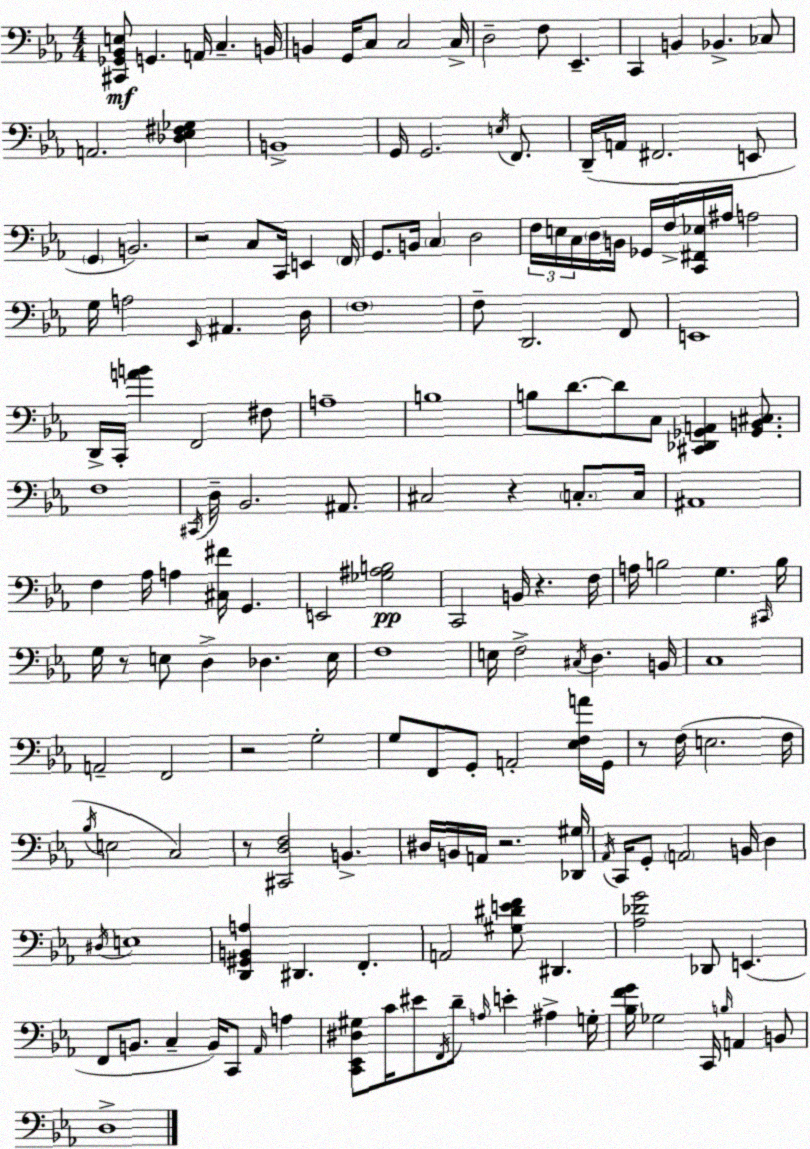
X:1
T:
M:4/4
L:1/8
K:Cm clef=bass
!mf![^C,,_G,,B,,=E,] =G,,3 =A,,/2 !tenuto!=C,3 =B,,/2 | =B,,2 G,,/2 C, C,4 !accent!C,/2 | !tenuto!D,4 F, !tenuto!E,,3 | C,,2 =B,,2 !accent!_B,,3 _C, |
=A,,6 [_D,E,^F,_G,]2 | !accent!=B,,8 | G,,/2 G,,6 {/=E,/2} F,,3/2 | (!tenuto!D,,/2 =A,,/2 ^F,,6 =E,, |
G,,2 =B,,6) | z4 C, C,,/2 =E,,2 F,,/2 | G,,3/2 =B,,/2 C,2 D,4 | (3F,/2 =E,/2 C,/2 D,/2 =B,,/2 _G,,/2 !accent!F,/2 [C,,^F,,_E,]/2 ^A,/2 =A,4 |
G,/2 =A,4 {E,,/2} ^A,,3 D,/2 | F,8 | !tenuto!F, D,,6 F,, | =E,,8 |
!accent!D,,/2 .C,,/2 [=A=B]2 F,,4 ^F, | !tenuto!=A,8 | =B,8 | =B, D3/2- D C, [^C,,_D,,_G,,=A,,]2 [_G,,=B,,^C,]3/2 |
F,8 | {/^C,,/2} !tenuto!D,/2 B,,6 ^A,,3/2 | ^C,4 z2 .=C,3/2 =C,/2 | ^A,,8 |
F,2 A,/2 =A,2 [^C,^F]/2 G,,3 | =E,,4 !pp![_G,^A,=B,]4 | C,,4 =B,,/2 z3 F,/2 | =A,/2 =B,4 G,3 {^C,,/2} =B,/2 |
G,/2 z =E, !accent!D,2 _D,3 =E,/2 | F,8 | =E,/2 !accent!F,4 {/^C,/2} D,3 =B,,/2 | C,8 |
!tenuto!=A,,4 F,,4 | z4 .G,4 | G, F,, .G,, .=A,,4 [E,F,=A]/2 G,,/2 | z (F,/2 =E,6 F,/2 |
{/B,/2} =E,4 C,4) | z [^C,,D,F,]4 !accent!=B,,3 | ^D,/2 =B,,/2 =A,,/2 z6 [_D,,^G,]/2 | {/A,,/2} C,,/2 .G,, =A,,4 =B,,/2 D,2 |
{/^D,/2} =E,8 | [D,,^G,,=B,,=A,]2 ^D,,3 .F,,3 | =A,,4 [^G,^D=EF] ^D,,3 | [A,_DG]4 _D,, (=E,,3 |
F,, =B,,3/2 !tenuto!C,2 =B,,/2) C,, {A,,/2} =A,2 | [C,,E,,^D,^G,] C/2 ^E {/F,,/2} !tenuto!=D {=A,/2} .=E2 !accent!^A,2 .=G,/2 | [B,FG]/2 _G,4 C,,/2 {=B,/2} =A,,2 =B,, | !accent!D,8 |]